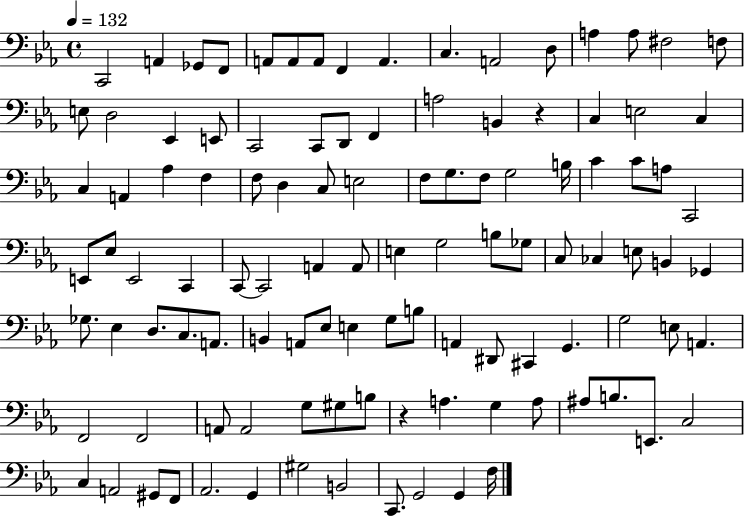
{
  \clef bass
  \time 4/4
  \defaultTimeSignature
  \key ees \major
  \tempo 4 = 132
  c,2 a,4 ges,8 f,8 | a,8 a,8 a,8 f,4 a,4. | c4. a,2 d8 | a4 a8 fis2 f8 | \break e8 d2 ees,4 e,8 | c,2 c,8 d,8 f,4 | a2 b,4 r4 | c4 e2 c4 | \break c4 a,4 aes4 f4 | f8 d4 c8 e2 | f8 g8. f8 g2 b16 | c'4 c'8 a8 c,2 | \break e,8 ees8 e,2 c,4 | c,8~ c,2 a,4 a,8 | e4 g2 b8 ges8 | c8 ces4 e8 b,4 ges,4 | \break ges8. ees4 d8. c8. a,8. | b,4 a,8 ees8 e4 g8 b8 | a,4 dis,8 cis,4 g,4. | g2 e8 a,4. | \break f,2 f,2 | a,8 a,2 g8 gis8 b8 | r4 a4. g4 a8 | ais8 b8. e,8. c2 | \break c4 a,2 gis,8 f,8 | aes,2. g,4 | gis2 b,2 | c,8. g,2 g,4 f16 | \break \bar "|."
}